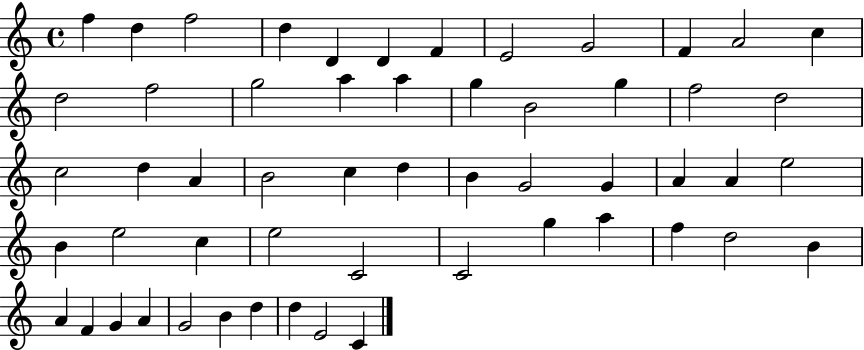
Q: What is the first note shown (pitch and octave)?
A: F5